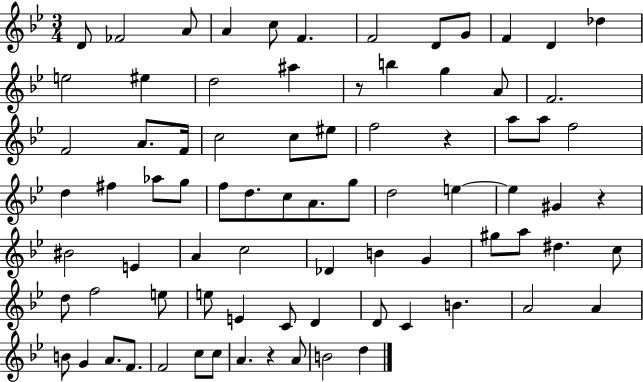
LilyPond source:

{
  \clef treble
  \numericTimeSignature
  \time 3/4
  \key bes \major
  d'8 fes'2 a'8 | a'4 c''8 f'4. | f'2 d'8 g'8 | f'4 d'4 des''4 | \break e''2 eis''4 | d''2 ais''4 | r8 b''4 g''4 a'8 | f'2. | \break f'2 a'8. f'16 | c''2 c''8 eis''8 | f''2 r4 | a''8 a''8 f''2 | \break d''4 fis''4 aes''8 g''8 | f''8 d''8. c''8 a'8. g''8 | d''2 e''4~ | e''4 gis'4 r4 | \break bis'2 e'4 | a'4 c''2 | des'4 b'4 g'4 | gis''8 a''8 dis''4. c''8 | \break d''8 f''2 e''8 | e''8 e'4 c'8 d'4 | d'8 c'4 b'4. | a'2 a'4 | \break b'8 g'4 a'8. f'8. | f'2 c''8 c''8 | a'4. r4 a'8 | b'2 d''4 | \break \bar "|."
}